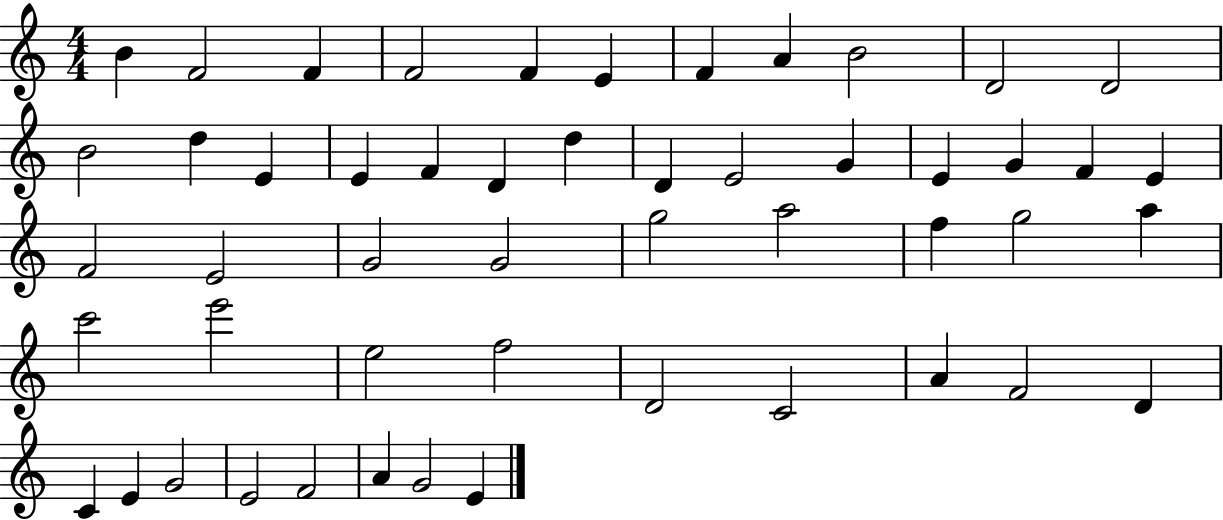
B4/q F4/h F4/q F4/h F4/q E4/q F4/q A4/q B4/h D4/h D4/h B4/h D5/q E4/q E4/q F4/q D4/q D5/q D4/q E4/h G4/q E4/q G4/q F4/q E4/q F4/h E4/h G4/h G4/h G5/h A5/h F5/q G5/h A5/q C6/h E6/h E5/h F5/h D4/h C4/h A4/q F4/h D4/q C4/q E4/q G4/h E4/h F4/h A4/q G4/h E4/q